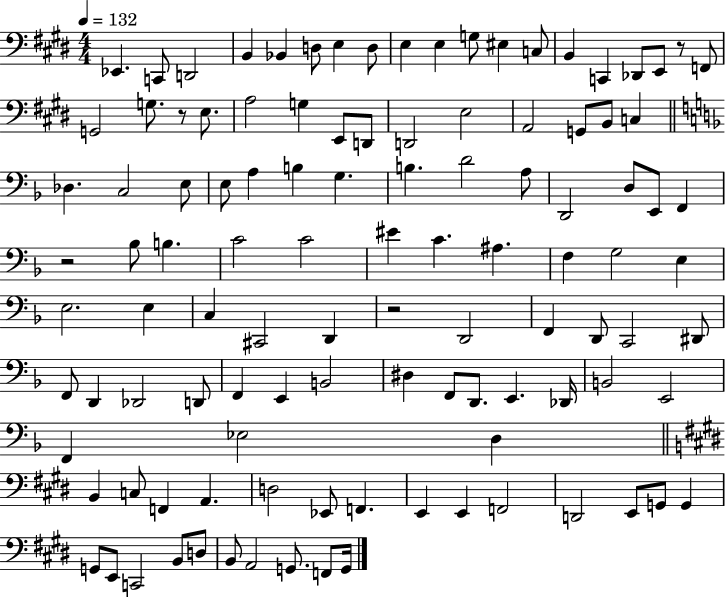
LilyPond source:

{
  \clef bass
  \numericTimeSignature
  \time 4/4
  \key e \major
  \tempo 4 = 132
  ees,4. c,8 d,2 | b,4 bes,4 d8 e4 d8 | e4 e4 g8 eis4 c8 | b,4 c,4 des,8 e,8 r8 f,8 | \break g,2 g8. r8 e8. | a2 g4 e,8 d,8 | d,2 e2 | a,2 g,8 b,8 c4 | \break \bar "||" \break \key f \major des4. c2 e8 | e8 a4 b4 g4. | b4. d'2 a8 | d,2 d8 e,8 f,4 | \break r2 bes8 b4. | c'2 c'2 | eis'4 c'4. ais4. | f4 g2 e4 | \break e2. e4 | c4 cis,2 d,4 | r2 d,2 | f,4 d,8 c,2 dis,8 | \break f,8 d,4 des,2 d,8 | f,4 e,4 b,2 | dis4 f,8 d,8. e,4. des,16 | b,2 e,2 | \break f,4 ees2 d4 | \bar "||" \break \key e \major b,4 c8 f,4 a,4. | d2 ees,8 f,4. | e,4 e,4 f,2 | d,2 e,8 g,8 g,4 | \break g,8 e,8 c,2 b,8 d8 | b,8 a,2 g,8. f,8 g,16 | \bar "|."
}